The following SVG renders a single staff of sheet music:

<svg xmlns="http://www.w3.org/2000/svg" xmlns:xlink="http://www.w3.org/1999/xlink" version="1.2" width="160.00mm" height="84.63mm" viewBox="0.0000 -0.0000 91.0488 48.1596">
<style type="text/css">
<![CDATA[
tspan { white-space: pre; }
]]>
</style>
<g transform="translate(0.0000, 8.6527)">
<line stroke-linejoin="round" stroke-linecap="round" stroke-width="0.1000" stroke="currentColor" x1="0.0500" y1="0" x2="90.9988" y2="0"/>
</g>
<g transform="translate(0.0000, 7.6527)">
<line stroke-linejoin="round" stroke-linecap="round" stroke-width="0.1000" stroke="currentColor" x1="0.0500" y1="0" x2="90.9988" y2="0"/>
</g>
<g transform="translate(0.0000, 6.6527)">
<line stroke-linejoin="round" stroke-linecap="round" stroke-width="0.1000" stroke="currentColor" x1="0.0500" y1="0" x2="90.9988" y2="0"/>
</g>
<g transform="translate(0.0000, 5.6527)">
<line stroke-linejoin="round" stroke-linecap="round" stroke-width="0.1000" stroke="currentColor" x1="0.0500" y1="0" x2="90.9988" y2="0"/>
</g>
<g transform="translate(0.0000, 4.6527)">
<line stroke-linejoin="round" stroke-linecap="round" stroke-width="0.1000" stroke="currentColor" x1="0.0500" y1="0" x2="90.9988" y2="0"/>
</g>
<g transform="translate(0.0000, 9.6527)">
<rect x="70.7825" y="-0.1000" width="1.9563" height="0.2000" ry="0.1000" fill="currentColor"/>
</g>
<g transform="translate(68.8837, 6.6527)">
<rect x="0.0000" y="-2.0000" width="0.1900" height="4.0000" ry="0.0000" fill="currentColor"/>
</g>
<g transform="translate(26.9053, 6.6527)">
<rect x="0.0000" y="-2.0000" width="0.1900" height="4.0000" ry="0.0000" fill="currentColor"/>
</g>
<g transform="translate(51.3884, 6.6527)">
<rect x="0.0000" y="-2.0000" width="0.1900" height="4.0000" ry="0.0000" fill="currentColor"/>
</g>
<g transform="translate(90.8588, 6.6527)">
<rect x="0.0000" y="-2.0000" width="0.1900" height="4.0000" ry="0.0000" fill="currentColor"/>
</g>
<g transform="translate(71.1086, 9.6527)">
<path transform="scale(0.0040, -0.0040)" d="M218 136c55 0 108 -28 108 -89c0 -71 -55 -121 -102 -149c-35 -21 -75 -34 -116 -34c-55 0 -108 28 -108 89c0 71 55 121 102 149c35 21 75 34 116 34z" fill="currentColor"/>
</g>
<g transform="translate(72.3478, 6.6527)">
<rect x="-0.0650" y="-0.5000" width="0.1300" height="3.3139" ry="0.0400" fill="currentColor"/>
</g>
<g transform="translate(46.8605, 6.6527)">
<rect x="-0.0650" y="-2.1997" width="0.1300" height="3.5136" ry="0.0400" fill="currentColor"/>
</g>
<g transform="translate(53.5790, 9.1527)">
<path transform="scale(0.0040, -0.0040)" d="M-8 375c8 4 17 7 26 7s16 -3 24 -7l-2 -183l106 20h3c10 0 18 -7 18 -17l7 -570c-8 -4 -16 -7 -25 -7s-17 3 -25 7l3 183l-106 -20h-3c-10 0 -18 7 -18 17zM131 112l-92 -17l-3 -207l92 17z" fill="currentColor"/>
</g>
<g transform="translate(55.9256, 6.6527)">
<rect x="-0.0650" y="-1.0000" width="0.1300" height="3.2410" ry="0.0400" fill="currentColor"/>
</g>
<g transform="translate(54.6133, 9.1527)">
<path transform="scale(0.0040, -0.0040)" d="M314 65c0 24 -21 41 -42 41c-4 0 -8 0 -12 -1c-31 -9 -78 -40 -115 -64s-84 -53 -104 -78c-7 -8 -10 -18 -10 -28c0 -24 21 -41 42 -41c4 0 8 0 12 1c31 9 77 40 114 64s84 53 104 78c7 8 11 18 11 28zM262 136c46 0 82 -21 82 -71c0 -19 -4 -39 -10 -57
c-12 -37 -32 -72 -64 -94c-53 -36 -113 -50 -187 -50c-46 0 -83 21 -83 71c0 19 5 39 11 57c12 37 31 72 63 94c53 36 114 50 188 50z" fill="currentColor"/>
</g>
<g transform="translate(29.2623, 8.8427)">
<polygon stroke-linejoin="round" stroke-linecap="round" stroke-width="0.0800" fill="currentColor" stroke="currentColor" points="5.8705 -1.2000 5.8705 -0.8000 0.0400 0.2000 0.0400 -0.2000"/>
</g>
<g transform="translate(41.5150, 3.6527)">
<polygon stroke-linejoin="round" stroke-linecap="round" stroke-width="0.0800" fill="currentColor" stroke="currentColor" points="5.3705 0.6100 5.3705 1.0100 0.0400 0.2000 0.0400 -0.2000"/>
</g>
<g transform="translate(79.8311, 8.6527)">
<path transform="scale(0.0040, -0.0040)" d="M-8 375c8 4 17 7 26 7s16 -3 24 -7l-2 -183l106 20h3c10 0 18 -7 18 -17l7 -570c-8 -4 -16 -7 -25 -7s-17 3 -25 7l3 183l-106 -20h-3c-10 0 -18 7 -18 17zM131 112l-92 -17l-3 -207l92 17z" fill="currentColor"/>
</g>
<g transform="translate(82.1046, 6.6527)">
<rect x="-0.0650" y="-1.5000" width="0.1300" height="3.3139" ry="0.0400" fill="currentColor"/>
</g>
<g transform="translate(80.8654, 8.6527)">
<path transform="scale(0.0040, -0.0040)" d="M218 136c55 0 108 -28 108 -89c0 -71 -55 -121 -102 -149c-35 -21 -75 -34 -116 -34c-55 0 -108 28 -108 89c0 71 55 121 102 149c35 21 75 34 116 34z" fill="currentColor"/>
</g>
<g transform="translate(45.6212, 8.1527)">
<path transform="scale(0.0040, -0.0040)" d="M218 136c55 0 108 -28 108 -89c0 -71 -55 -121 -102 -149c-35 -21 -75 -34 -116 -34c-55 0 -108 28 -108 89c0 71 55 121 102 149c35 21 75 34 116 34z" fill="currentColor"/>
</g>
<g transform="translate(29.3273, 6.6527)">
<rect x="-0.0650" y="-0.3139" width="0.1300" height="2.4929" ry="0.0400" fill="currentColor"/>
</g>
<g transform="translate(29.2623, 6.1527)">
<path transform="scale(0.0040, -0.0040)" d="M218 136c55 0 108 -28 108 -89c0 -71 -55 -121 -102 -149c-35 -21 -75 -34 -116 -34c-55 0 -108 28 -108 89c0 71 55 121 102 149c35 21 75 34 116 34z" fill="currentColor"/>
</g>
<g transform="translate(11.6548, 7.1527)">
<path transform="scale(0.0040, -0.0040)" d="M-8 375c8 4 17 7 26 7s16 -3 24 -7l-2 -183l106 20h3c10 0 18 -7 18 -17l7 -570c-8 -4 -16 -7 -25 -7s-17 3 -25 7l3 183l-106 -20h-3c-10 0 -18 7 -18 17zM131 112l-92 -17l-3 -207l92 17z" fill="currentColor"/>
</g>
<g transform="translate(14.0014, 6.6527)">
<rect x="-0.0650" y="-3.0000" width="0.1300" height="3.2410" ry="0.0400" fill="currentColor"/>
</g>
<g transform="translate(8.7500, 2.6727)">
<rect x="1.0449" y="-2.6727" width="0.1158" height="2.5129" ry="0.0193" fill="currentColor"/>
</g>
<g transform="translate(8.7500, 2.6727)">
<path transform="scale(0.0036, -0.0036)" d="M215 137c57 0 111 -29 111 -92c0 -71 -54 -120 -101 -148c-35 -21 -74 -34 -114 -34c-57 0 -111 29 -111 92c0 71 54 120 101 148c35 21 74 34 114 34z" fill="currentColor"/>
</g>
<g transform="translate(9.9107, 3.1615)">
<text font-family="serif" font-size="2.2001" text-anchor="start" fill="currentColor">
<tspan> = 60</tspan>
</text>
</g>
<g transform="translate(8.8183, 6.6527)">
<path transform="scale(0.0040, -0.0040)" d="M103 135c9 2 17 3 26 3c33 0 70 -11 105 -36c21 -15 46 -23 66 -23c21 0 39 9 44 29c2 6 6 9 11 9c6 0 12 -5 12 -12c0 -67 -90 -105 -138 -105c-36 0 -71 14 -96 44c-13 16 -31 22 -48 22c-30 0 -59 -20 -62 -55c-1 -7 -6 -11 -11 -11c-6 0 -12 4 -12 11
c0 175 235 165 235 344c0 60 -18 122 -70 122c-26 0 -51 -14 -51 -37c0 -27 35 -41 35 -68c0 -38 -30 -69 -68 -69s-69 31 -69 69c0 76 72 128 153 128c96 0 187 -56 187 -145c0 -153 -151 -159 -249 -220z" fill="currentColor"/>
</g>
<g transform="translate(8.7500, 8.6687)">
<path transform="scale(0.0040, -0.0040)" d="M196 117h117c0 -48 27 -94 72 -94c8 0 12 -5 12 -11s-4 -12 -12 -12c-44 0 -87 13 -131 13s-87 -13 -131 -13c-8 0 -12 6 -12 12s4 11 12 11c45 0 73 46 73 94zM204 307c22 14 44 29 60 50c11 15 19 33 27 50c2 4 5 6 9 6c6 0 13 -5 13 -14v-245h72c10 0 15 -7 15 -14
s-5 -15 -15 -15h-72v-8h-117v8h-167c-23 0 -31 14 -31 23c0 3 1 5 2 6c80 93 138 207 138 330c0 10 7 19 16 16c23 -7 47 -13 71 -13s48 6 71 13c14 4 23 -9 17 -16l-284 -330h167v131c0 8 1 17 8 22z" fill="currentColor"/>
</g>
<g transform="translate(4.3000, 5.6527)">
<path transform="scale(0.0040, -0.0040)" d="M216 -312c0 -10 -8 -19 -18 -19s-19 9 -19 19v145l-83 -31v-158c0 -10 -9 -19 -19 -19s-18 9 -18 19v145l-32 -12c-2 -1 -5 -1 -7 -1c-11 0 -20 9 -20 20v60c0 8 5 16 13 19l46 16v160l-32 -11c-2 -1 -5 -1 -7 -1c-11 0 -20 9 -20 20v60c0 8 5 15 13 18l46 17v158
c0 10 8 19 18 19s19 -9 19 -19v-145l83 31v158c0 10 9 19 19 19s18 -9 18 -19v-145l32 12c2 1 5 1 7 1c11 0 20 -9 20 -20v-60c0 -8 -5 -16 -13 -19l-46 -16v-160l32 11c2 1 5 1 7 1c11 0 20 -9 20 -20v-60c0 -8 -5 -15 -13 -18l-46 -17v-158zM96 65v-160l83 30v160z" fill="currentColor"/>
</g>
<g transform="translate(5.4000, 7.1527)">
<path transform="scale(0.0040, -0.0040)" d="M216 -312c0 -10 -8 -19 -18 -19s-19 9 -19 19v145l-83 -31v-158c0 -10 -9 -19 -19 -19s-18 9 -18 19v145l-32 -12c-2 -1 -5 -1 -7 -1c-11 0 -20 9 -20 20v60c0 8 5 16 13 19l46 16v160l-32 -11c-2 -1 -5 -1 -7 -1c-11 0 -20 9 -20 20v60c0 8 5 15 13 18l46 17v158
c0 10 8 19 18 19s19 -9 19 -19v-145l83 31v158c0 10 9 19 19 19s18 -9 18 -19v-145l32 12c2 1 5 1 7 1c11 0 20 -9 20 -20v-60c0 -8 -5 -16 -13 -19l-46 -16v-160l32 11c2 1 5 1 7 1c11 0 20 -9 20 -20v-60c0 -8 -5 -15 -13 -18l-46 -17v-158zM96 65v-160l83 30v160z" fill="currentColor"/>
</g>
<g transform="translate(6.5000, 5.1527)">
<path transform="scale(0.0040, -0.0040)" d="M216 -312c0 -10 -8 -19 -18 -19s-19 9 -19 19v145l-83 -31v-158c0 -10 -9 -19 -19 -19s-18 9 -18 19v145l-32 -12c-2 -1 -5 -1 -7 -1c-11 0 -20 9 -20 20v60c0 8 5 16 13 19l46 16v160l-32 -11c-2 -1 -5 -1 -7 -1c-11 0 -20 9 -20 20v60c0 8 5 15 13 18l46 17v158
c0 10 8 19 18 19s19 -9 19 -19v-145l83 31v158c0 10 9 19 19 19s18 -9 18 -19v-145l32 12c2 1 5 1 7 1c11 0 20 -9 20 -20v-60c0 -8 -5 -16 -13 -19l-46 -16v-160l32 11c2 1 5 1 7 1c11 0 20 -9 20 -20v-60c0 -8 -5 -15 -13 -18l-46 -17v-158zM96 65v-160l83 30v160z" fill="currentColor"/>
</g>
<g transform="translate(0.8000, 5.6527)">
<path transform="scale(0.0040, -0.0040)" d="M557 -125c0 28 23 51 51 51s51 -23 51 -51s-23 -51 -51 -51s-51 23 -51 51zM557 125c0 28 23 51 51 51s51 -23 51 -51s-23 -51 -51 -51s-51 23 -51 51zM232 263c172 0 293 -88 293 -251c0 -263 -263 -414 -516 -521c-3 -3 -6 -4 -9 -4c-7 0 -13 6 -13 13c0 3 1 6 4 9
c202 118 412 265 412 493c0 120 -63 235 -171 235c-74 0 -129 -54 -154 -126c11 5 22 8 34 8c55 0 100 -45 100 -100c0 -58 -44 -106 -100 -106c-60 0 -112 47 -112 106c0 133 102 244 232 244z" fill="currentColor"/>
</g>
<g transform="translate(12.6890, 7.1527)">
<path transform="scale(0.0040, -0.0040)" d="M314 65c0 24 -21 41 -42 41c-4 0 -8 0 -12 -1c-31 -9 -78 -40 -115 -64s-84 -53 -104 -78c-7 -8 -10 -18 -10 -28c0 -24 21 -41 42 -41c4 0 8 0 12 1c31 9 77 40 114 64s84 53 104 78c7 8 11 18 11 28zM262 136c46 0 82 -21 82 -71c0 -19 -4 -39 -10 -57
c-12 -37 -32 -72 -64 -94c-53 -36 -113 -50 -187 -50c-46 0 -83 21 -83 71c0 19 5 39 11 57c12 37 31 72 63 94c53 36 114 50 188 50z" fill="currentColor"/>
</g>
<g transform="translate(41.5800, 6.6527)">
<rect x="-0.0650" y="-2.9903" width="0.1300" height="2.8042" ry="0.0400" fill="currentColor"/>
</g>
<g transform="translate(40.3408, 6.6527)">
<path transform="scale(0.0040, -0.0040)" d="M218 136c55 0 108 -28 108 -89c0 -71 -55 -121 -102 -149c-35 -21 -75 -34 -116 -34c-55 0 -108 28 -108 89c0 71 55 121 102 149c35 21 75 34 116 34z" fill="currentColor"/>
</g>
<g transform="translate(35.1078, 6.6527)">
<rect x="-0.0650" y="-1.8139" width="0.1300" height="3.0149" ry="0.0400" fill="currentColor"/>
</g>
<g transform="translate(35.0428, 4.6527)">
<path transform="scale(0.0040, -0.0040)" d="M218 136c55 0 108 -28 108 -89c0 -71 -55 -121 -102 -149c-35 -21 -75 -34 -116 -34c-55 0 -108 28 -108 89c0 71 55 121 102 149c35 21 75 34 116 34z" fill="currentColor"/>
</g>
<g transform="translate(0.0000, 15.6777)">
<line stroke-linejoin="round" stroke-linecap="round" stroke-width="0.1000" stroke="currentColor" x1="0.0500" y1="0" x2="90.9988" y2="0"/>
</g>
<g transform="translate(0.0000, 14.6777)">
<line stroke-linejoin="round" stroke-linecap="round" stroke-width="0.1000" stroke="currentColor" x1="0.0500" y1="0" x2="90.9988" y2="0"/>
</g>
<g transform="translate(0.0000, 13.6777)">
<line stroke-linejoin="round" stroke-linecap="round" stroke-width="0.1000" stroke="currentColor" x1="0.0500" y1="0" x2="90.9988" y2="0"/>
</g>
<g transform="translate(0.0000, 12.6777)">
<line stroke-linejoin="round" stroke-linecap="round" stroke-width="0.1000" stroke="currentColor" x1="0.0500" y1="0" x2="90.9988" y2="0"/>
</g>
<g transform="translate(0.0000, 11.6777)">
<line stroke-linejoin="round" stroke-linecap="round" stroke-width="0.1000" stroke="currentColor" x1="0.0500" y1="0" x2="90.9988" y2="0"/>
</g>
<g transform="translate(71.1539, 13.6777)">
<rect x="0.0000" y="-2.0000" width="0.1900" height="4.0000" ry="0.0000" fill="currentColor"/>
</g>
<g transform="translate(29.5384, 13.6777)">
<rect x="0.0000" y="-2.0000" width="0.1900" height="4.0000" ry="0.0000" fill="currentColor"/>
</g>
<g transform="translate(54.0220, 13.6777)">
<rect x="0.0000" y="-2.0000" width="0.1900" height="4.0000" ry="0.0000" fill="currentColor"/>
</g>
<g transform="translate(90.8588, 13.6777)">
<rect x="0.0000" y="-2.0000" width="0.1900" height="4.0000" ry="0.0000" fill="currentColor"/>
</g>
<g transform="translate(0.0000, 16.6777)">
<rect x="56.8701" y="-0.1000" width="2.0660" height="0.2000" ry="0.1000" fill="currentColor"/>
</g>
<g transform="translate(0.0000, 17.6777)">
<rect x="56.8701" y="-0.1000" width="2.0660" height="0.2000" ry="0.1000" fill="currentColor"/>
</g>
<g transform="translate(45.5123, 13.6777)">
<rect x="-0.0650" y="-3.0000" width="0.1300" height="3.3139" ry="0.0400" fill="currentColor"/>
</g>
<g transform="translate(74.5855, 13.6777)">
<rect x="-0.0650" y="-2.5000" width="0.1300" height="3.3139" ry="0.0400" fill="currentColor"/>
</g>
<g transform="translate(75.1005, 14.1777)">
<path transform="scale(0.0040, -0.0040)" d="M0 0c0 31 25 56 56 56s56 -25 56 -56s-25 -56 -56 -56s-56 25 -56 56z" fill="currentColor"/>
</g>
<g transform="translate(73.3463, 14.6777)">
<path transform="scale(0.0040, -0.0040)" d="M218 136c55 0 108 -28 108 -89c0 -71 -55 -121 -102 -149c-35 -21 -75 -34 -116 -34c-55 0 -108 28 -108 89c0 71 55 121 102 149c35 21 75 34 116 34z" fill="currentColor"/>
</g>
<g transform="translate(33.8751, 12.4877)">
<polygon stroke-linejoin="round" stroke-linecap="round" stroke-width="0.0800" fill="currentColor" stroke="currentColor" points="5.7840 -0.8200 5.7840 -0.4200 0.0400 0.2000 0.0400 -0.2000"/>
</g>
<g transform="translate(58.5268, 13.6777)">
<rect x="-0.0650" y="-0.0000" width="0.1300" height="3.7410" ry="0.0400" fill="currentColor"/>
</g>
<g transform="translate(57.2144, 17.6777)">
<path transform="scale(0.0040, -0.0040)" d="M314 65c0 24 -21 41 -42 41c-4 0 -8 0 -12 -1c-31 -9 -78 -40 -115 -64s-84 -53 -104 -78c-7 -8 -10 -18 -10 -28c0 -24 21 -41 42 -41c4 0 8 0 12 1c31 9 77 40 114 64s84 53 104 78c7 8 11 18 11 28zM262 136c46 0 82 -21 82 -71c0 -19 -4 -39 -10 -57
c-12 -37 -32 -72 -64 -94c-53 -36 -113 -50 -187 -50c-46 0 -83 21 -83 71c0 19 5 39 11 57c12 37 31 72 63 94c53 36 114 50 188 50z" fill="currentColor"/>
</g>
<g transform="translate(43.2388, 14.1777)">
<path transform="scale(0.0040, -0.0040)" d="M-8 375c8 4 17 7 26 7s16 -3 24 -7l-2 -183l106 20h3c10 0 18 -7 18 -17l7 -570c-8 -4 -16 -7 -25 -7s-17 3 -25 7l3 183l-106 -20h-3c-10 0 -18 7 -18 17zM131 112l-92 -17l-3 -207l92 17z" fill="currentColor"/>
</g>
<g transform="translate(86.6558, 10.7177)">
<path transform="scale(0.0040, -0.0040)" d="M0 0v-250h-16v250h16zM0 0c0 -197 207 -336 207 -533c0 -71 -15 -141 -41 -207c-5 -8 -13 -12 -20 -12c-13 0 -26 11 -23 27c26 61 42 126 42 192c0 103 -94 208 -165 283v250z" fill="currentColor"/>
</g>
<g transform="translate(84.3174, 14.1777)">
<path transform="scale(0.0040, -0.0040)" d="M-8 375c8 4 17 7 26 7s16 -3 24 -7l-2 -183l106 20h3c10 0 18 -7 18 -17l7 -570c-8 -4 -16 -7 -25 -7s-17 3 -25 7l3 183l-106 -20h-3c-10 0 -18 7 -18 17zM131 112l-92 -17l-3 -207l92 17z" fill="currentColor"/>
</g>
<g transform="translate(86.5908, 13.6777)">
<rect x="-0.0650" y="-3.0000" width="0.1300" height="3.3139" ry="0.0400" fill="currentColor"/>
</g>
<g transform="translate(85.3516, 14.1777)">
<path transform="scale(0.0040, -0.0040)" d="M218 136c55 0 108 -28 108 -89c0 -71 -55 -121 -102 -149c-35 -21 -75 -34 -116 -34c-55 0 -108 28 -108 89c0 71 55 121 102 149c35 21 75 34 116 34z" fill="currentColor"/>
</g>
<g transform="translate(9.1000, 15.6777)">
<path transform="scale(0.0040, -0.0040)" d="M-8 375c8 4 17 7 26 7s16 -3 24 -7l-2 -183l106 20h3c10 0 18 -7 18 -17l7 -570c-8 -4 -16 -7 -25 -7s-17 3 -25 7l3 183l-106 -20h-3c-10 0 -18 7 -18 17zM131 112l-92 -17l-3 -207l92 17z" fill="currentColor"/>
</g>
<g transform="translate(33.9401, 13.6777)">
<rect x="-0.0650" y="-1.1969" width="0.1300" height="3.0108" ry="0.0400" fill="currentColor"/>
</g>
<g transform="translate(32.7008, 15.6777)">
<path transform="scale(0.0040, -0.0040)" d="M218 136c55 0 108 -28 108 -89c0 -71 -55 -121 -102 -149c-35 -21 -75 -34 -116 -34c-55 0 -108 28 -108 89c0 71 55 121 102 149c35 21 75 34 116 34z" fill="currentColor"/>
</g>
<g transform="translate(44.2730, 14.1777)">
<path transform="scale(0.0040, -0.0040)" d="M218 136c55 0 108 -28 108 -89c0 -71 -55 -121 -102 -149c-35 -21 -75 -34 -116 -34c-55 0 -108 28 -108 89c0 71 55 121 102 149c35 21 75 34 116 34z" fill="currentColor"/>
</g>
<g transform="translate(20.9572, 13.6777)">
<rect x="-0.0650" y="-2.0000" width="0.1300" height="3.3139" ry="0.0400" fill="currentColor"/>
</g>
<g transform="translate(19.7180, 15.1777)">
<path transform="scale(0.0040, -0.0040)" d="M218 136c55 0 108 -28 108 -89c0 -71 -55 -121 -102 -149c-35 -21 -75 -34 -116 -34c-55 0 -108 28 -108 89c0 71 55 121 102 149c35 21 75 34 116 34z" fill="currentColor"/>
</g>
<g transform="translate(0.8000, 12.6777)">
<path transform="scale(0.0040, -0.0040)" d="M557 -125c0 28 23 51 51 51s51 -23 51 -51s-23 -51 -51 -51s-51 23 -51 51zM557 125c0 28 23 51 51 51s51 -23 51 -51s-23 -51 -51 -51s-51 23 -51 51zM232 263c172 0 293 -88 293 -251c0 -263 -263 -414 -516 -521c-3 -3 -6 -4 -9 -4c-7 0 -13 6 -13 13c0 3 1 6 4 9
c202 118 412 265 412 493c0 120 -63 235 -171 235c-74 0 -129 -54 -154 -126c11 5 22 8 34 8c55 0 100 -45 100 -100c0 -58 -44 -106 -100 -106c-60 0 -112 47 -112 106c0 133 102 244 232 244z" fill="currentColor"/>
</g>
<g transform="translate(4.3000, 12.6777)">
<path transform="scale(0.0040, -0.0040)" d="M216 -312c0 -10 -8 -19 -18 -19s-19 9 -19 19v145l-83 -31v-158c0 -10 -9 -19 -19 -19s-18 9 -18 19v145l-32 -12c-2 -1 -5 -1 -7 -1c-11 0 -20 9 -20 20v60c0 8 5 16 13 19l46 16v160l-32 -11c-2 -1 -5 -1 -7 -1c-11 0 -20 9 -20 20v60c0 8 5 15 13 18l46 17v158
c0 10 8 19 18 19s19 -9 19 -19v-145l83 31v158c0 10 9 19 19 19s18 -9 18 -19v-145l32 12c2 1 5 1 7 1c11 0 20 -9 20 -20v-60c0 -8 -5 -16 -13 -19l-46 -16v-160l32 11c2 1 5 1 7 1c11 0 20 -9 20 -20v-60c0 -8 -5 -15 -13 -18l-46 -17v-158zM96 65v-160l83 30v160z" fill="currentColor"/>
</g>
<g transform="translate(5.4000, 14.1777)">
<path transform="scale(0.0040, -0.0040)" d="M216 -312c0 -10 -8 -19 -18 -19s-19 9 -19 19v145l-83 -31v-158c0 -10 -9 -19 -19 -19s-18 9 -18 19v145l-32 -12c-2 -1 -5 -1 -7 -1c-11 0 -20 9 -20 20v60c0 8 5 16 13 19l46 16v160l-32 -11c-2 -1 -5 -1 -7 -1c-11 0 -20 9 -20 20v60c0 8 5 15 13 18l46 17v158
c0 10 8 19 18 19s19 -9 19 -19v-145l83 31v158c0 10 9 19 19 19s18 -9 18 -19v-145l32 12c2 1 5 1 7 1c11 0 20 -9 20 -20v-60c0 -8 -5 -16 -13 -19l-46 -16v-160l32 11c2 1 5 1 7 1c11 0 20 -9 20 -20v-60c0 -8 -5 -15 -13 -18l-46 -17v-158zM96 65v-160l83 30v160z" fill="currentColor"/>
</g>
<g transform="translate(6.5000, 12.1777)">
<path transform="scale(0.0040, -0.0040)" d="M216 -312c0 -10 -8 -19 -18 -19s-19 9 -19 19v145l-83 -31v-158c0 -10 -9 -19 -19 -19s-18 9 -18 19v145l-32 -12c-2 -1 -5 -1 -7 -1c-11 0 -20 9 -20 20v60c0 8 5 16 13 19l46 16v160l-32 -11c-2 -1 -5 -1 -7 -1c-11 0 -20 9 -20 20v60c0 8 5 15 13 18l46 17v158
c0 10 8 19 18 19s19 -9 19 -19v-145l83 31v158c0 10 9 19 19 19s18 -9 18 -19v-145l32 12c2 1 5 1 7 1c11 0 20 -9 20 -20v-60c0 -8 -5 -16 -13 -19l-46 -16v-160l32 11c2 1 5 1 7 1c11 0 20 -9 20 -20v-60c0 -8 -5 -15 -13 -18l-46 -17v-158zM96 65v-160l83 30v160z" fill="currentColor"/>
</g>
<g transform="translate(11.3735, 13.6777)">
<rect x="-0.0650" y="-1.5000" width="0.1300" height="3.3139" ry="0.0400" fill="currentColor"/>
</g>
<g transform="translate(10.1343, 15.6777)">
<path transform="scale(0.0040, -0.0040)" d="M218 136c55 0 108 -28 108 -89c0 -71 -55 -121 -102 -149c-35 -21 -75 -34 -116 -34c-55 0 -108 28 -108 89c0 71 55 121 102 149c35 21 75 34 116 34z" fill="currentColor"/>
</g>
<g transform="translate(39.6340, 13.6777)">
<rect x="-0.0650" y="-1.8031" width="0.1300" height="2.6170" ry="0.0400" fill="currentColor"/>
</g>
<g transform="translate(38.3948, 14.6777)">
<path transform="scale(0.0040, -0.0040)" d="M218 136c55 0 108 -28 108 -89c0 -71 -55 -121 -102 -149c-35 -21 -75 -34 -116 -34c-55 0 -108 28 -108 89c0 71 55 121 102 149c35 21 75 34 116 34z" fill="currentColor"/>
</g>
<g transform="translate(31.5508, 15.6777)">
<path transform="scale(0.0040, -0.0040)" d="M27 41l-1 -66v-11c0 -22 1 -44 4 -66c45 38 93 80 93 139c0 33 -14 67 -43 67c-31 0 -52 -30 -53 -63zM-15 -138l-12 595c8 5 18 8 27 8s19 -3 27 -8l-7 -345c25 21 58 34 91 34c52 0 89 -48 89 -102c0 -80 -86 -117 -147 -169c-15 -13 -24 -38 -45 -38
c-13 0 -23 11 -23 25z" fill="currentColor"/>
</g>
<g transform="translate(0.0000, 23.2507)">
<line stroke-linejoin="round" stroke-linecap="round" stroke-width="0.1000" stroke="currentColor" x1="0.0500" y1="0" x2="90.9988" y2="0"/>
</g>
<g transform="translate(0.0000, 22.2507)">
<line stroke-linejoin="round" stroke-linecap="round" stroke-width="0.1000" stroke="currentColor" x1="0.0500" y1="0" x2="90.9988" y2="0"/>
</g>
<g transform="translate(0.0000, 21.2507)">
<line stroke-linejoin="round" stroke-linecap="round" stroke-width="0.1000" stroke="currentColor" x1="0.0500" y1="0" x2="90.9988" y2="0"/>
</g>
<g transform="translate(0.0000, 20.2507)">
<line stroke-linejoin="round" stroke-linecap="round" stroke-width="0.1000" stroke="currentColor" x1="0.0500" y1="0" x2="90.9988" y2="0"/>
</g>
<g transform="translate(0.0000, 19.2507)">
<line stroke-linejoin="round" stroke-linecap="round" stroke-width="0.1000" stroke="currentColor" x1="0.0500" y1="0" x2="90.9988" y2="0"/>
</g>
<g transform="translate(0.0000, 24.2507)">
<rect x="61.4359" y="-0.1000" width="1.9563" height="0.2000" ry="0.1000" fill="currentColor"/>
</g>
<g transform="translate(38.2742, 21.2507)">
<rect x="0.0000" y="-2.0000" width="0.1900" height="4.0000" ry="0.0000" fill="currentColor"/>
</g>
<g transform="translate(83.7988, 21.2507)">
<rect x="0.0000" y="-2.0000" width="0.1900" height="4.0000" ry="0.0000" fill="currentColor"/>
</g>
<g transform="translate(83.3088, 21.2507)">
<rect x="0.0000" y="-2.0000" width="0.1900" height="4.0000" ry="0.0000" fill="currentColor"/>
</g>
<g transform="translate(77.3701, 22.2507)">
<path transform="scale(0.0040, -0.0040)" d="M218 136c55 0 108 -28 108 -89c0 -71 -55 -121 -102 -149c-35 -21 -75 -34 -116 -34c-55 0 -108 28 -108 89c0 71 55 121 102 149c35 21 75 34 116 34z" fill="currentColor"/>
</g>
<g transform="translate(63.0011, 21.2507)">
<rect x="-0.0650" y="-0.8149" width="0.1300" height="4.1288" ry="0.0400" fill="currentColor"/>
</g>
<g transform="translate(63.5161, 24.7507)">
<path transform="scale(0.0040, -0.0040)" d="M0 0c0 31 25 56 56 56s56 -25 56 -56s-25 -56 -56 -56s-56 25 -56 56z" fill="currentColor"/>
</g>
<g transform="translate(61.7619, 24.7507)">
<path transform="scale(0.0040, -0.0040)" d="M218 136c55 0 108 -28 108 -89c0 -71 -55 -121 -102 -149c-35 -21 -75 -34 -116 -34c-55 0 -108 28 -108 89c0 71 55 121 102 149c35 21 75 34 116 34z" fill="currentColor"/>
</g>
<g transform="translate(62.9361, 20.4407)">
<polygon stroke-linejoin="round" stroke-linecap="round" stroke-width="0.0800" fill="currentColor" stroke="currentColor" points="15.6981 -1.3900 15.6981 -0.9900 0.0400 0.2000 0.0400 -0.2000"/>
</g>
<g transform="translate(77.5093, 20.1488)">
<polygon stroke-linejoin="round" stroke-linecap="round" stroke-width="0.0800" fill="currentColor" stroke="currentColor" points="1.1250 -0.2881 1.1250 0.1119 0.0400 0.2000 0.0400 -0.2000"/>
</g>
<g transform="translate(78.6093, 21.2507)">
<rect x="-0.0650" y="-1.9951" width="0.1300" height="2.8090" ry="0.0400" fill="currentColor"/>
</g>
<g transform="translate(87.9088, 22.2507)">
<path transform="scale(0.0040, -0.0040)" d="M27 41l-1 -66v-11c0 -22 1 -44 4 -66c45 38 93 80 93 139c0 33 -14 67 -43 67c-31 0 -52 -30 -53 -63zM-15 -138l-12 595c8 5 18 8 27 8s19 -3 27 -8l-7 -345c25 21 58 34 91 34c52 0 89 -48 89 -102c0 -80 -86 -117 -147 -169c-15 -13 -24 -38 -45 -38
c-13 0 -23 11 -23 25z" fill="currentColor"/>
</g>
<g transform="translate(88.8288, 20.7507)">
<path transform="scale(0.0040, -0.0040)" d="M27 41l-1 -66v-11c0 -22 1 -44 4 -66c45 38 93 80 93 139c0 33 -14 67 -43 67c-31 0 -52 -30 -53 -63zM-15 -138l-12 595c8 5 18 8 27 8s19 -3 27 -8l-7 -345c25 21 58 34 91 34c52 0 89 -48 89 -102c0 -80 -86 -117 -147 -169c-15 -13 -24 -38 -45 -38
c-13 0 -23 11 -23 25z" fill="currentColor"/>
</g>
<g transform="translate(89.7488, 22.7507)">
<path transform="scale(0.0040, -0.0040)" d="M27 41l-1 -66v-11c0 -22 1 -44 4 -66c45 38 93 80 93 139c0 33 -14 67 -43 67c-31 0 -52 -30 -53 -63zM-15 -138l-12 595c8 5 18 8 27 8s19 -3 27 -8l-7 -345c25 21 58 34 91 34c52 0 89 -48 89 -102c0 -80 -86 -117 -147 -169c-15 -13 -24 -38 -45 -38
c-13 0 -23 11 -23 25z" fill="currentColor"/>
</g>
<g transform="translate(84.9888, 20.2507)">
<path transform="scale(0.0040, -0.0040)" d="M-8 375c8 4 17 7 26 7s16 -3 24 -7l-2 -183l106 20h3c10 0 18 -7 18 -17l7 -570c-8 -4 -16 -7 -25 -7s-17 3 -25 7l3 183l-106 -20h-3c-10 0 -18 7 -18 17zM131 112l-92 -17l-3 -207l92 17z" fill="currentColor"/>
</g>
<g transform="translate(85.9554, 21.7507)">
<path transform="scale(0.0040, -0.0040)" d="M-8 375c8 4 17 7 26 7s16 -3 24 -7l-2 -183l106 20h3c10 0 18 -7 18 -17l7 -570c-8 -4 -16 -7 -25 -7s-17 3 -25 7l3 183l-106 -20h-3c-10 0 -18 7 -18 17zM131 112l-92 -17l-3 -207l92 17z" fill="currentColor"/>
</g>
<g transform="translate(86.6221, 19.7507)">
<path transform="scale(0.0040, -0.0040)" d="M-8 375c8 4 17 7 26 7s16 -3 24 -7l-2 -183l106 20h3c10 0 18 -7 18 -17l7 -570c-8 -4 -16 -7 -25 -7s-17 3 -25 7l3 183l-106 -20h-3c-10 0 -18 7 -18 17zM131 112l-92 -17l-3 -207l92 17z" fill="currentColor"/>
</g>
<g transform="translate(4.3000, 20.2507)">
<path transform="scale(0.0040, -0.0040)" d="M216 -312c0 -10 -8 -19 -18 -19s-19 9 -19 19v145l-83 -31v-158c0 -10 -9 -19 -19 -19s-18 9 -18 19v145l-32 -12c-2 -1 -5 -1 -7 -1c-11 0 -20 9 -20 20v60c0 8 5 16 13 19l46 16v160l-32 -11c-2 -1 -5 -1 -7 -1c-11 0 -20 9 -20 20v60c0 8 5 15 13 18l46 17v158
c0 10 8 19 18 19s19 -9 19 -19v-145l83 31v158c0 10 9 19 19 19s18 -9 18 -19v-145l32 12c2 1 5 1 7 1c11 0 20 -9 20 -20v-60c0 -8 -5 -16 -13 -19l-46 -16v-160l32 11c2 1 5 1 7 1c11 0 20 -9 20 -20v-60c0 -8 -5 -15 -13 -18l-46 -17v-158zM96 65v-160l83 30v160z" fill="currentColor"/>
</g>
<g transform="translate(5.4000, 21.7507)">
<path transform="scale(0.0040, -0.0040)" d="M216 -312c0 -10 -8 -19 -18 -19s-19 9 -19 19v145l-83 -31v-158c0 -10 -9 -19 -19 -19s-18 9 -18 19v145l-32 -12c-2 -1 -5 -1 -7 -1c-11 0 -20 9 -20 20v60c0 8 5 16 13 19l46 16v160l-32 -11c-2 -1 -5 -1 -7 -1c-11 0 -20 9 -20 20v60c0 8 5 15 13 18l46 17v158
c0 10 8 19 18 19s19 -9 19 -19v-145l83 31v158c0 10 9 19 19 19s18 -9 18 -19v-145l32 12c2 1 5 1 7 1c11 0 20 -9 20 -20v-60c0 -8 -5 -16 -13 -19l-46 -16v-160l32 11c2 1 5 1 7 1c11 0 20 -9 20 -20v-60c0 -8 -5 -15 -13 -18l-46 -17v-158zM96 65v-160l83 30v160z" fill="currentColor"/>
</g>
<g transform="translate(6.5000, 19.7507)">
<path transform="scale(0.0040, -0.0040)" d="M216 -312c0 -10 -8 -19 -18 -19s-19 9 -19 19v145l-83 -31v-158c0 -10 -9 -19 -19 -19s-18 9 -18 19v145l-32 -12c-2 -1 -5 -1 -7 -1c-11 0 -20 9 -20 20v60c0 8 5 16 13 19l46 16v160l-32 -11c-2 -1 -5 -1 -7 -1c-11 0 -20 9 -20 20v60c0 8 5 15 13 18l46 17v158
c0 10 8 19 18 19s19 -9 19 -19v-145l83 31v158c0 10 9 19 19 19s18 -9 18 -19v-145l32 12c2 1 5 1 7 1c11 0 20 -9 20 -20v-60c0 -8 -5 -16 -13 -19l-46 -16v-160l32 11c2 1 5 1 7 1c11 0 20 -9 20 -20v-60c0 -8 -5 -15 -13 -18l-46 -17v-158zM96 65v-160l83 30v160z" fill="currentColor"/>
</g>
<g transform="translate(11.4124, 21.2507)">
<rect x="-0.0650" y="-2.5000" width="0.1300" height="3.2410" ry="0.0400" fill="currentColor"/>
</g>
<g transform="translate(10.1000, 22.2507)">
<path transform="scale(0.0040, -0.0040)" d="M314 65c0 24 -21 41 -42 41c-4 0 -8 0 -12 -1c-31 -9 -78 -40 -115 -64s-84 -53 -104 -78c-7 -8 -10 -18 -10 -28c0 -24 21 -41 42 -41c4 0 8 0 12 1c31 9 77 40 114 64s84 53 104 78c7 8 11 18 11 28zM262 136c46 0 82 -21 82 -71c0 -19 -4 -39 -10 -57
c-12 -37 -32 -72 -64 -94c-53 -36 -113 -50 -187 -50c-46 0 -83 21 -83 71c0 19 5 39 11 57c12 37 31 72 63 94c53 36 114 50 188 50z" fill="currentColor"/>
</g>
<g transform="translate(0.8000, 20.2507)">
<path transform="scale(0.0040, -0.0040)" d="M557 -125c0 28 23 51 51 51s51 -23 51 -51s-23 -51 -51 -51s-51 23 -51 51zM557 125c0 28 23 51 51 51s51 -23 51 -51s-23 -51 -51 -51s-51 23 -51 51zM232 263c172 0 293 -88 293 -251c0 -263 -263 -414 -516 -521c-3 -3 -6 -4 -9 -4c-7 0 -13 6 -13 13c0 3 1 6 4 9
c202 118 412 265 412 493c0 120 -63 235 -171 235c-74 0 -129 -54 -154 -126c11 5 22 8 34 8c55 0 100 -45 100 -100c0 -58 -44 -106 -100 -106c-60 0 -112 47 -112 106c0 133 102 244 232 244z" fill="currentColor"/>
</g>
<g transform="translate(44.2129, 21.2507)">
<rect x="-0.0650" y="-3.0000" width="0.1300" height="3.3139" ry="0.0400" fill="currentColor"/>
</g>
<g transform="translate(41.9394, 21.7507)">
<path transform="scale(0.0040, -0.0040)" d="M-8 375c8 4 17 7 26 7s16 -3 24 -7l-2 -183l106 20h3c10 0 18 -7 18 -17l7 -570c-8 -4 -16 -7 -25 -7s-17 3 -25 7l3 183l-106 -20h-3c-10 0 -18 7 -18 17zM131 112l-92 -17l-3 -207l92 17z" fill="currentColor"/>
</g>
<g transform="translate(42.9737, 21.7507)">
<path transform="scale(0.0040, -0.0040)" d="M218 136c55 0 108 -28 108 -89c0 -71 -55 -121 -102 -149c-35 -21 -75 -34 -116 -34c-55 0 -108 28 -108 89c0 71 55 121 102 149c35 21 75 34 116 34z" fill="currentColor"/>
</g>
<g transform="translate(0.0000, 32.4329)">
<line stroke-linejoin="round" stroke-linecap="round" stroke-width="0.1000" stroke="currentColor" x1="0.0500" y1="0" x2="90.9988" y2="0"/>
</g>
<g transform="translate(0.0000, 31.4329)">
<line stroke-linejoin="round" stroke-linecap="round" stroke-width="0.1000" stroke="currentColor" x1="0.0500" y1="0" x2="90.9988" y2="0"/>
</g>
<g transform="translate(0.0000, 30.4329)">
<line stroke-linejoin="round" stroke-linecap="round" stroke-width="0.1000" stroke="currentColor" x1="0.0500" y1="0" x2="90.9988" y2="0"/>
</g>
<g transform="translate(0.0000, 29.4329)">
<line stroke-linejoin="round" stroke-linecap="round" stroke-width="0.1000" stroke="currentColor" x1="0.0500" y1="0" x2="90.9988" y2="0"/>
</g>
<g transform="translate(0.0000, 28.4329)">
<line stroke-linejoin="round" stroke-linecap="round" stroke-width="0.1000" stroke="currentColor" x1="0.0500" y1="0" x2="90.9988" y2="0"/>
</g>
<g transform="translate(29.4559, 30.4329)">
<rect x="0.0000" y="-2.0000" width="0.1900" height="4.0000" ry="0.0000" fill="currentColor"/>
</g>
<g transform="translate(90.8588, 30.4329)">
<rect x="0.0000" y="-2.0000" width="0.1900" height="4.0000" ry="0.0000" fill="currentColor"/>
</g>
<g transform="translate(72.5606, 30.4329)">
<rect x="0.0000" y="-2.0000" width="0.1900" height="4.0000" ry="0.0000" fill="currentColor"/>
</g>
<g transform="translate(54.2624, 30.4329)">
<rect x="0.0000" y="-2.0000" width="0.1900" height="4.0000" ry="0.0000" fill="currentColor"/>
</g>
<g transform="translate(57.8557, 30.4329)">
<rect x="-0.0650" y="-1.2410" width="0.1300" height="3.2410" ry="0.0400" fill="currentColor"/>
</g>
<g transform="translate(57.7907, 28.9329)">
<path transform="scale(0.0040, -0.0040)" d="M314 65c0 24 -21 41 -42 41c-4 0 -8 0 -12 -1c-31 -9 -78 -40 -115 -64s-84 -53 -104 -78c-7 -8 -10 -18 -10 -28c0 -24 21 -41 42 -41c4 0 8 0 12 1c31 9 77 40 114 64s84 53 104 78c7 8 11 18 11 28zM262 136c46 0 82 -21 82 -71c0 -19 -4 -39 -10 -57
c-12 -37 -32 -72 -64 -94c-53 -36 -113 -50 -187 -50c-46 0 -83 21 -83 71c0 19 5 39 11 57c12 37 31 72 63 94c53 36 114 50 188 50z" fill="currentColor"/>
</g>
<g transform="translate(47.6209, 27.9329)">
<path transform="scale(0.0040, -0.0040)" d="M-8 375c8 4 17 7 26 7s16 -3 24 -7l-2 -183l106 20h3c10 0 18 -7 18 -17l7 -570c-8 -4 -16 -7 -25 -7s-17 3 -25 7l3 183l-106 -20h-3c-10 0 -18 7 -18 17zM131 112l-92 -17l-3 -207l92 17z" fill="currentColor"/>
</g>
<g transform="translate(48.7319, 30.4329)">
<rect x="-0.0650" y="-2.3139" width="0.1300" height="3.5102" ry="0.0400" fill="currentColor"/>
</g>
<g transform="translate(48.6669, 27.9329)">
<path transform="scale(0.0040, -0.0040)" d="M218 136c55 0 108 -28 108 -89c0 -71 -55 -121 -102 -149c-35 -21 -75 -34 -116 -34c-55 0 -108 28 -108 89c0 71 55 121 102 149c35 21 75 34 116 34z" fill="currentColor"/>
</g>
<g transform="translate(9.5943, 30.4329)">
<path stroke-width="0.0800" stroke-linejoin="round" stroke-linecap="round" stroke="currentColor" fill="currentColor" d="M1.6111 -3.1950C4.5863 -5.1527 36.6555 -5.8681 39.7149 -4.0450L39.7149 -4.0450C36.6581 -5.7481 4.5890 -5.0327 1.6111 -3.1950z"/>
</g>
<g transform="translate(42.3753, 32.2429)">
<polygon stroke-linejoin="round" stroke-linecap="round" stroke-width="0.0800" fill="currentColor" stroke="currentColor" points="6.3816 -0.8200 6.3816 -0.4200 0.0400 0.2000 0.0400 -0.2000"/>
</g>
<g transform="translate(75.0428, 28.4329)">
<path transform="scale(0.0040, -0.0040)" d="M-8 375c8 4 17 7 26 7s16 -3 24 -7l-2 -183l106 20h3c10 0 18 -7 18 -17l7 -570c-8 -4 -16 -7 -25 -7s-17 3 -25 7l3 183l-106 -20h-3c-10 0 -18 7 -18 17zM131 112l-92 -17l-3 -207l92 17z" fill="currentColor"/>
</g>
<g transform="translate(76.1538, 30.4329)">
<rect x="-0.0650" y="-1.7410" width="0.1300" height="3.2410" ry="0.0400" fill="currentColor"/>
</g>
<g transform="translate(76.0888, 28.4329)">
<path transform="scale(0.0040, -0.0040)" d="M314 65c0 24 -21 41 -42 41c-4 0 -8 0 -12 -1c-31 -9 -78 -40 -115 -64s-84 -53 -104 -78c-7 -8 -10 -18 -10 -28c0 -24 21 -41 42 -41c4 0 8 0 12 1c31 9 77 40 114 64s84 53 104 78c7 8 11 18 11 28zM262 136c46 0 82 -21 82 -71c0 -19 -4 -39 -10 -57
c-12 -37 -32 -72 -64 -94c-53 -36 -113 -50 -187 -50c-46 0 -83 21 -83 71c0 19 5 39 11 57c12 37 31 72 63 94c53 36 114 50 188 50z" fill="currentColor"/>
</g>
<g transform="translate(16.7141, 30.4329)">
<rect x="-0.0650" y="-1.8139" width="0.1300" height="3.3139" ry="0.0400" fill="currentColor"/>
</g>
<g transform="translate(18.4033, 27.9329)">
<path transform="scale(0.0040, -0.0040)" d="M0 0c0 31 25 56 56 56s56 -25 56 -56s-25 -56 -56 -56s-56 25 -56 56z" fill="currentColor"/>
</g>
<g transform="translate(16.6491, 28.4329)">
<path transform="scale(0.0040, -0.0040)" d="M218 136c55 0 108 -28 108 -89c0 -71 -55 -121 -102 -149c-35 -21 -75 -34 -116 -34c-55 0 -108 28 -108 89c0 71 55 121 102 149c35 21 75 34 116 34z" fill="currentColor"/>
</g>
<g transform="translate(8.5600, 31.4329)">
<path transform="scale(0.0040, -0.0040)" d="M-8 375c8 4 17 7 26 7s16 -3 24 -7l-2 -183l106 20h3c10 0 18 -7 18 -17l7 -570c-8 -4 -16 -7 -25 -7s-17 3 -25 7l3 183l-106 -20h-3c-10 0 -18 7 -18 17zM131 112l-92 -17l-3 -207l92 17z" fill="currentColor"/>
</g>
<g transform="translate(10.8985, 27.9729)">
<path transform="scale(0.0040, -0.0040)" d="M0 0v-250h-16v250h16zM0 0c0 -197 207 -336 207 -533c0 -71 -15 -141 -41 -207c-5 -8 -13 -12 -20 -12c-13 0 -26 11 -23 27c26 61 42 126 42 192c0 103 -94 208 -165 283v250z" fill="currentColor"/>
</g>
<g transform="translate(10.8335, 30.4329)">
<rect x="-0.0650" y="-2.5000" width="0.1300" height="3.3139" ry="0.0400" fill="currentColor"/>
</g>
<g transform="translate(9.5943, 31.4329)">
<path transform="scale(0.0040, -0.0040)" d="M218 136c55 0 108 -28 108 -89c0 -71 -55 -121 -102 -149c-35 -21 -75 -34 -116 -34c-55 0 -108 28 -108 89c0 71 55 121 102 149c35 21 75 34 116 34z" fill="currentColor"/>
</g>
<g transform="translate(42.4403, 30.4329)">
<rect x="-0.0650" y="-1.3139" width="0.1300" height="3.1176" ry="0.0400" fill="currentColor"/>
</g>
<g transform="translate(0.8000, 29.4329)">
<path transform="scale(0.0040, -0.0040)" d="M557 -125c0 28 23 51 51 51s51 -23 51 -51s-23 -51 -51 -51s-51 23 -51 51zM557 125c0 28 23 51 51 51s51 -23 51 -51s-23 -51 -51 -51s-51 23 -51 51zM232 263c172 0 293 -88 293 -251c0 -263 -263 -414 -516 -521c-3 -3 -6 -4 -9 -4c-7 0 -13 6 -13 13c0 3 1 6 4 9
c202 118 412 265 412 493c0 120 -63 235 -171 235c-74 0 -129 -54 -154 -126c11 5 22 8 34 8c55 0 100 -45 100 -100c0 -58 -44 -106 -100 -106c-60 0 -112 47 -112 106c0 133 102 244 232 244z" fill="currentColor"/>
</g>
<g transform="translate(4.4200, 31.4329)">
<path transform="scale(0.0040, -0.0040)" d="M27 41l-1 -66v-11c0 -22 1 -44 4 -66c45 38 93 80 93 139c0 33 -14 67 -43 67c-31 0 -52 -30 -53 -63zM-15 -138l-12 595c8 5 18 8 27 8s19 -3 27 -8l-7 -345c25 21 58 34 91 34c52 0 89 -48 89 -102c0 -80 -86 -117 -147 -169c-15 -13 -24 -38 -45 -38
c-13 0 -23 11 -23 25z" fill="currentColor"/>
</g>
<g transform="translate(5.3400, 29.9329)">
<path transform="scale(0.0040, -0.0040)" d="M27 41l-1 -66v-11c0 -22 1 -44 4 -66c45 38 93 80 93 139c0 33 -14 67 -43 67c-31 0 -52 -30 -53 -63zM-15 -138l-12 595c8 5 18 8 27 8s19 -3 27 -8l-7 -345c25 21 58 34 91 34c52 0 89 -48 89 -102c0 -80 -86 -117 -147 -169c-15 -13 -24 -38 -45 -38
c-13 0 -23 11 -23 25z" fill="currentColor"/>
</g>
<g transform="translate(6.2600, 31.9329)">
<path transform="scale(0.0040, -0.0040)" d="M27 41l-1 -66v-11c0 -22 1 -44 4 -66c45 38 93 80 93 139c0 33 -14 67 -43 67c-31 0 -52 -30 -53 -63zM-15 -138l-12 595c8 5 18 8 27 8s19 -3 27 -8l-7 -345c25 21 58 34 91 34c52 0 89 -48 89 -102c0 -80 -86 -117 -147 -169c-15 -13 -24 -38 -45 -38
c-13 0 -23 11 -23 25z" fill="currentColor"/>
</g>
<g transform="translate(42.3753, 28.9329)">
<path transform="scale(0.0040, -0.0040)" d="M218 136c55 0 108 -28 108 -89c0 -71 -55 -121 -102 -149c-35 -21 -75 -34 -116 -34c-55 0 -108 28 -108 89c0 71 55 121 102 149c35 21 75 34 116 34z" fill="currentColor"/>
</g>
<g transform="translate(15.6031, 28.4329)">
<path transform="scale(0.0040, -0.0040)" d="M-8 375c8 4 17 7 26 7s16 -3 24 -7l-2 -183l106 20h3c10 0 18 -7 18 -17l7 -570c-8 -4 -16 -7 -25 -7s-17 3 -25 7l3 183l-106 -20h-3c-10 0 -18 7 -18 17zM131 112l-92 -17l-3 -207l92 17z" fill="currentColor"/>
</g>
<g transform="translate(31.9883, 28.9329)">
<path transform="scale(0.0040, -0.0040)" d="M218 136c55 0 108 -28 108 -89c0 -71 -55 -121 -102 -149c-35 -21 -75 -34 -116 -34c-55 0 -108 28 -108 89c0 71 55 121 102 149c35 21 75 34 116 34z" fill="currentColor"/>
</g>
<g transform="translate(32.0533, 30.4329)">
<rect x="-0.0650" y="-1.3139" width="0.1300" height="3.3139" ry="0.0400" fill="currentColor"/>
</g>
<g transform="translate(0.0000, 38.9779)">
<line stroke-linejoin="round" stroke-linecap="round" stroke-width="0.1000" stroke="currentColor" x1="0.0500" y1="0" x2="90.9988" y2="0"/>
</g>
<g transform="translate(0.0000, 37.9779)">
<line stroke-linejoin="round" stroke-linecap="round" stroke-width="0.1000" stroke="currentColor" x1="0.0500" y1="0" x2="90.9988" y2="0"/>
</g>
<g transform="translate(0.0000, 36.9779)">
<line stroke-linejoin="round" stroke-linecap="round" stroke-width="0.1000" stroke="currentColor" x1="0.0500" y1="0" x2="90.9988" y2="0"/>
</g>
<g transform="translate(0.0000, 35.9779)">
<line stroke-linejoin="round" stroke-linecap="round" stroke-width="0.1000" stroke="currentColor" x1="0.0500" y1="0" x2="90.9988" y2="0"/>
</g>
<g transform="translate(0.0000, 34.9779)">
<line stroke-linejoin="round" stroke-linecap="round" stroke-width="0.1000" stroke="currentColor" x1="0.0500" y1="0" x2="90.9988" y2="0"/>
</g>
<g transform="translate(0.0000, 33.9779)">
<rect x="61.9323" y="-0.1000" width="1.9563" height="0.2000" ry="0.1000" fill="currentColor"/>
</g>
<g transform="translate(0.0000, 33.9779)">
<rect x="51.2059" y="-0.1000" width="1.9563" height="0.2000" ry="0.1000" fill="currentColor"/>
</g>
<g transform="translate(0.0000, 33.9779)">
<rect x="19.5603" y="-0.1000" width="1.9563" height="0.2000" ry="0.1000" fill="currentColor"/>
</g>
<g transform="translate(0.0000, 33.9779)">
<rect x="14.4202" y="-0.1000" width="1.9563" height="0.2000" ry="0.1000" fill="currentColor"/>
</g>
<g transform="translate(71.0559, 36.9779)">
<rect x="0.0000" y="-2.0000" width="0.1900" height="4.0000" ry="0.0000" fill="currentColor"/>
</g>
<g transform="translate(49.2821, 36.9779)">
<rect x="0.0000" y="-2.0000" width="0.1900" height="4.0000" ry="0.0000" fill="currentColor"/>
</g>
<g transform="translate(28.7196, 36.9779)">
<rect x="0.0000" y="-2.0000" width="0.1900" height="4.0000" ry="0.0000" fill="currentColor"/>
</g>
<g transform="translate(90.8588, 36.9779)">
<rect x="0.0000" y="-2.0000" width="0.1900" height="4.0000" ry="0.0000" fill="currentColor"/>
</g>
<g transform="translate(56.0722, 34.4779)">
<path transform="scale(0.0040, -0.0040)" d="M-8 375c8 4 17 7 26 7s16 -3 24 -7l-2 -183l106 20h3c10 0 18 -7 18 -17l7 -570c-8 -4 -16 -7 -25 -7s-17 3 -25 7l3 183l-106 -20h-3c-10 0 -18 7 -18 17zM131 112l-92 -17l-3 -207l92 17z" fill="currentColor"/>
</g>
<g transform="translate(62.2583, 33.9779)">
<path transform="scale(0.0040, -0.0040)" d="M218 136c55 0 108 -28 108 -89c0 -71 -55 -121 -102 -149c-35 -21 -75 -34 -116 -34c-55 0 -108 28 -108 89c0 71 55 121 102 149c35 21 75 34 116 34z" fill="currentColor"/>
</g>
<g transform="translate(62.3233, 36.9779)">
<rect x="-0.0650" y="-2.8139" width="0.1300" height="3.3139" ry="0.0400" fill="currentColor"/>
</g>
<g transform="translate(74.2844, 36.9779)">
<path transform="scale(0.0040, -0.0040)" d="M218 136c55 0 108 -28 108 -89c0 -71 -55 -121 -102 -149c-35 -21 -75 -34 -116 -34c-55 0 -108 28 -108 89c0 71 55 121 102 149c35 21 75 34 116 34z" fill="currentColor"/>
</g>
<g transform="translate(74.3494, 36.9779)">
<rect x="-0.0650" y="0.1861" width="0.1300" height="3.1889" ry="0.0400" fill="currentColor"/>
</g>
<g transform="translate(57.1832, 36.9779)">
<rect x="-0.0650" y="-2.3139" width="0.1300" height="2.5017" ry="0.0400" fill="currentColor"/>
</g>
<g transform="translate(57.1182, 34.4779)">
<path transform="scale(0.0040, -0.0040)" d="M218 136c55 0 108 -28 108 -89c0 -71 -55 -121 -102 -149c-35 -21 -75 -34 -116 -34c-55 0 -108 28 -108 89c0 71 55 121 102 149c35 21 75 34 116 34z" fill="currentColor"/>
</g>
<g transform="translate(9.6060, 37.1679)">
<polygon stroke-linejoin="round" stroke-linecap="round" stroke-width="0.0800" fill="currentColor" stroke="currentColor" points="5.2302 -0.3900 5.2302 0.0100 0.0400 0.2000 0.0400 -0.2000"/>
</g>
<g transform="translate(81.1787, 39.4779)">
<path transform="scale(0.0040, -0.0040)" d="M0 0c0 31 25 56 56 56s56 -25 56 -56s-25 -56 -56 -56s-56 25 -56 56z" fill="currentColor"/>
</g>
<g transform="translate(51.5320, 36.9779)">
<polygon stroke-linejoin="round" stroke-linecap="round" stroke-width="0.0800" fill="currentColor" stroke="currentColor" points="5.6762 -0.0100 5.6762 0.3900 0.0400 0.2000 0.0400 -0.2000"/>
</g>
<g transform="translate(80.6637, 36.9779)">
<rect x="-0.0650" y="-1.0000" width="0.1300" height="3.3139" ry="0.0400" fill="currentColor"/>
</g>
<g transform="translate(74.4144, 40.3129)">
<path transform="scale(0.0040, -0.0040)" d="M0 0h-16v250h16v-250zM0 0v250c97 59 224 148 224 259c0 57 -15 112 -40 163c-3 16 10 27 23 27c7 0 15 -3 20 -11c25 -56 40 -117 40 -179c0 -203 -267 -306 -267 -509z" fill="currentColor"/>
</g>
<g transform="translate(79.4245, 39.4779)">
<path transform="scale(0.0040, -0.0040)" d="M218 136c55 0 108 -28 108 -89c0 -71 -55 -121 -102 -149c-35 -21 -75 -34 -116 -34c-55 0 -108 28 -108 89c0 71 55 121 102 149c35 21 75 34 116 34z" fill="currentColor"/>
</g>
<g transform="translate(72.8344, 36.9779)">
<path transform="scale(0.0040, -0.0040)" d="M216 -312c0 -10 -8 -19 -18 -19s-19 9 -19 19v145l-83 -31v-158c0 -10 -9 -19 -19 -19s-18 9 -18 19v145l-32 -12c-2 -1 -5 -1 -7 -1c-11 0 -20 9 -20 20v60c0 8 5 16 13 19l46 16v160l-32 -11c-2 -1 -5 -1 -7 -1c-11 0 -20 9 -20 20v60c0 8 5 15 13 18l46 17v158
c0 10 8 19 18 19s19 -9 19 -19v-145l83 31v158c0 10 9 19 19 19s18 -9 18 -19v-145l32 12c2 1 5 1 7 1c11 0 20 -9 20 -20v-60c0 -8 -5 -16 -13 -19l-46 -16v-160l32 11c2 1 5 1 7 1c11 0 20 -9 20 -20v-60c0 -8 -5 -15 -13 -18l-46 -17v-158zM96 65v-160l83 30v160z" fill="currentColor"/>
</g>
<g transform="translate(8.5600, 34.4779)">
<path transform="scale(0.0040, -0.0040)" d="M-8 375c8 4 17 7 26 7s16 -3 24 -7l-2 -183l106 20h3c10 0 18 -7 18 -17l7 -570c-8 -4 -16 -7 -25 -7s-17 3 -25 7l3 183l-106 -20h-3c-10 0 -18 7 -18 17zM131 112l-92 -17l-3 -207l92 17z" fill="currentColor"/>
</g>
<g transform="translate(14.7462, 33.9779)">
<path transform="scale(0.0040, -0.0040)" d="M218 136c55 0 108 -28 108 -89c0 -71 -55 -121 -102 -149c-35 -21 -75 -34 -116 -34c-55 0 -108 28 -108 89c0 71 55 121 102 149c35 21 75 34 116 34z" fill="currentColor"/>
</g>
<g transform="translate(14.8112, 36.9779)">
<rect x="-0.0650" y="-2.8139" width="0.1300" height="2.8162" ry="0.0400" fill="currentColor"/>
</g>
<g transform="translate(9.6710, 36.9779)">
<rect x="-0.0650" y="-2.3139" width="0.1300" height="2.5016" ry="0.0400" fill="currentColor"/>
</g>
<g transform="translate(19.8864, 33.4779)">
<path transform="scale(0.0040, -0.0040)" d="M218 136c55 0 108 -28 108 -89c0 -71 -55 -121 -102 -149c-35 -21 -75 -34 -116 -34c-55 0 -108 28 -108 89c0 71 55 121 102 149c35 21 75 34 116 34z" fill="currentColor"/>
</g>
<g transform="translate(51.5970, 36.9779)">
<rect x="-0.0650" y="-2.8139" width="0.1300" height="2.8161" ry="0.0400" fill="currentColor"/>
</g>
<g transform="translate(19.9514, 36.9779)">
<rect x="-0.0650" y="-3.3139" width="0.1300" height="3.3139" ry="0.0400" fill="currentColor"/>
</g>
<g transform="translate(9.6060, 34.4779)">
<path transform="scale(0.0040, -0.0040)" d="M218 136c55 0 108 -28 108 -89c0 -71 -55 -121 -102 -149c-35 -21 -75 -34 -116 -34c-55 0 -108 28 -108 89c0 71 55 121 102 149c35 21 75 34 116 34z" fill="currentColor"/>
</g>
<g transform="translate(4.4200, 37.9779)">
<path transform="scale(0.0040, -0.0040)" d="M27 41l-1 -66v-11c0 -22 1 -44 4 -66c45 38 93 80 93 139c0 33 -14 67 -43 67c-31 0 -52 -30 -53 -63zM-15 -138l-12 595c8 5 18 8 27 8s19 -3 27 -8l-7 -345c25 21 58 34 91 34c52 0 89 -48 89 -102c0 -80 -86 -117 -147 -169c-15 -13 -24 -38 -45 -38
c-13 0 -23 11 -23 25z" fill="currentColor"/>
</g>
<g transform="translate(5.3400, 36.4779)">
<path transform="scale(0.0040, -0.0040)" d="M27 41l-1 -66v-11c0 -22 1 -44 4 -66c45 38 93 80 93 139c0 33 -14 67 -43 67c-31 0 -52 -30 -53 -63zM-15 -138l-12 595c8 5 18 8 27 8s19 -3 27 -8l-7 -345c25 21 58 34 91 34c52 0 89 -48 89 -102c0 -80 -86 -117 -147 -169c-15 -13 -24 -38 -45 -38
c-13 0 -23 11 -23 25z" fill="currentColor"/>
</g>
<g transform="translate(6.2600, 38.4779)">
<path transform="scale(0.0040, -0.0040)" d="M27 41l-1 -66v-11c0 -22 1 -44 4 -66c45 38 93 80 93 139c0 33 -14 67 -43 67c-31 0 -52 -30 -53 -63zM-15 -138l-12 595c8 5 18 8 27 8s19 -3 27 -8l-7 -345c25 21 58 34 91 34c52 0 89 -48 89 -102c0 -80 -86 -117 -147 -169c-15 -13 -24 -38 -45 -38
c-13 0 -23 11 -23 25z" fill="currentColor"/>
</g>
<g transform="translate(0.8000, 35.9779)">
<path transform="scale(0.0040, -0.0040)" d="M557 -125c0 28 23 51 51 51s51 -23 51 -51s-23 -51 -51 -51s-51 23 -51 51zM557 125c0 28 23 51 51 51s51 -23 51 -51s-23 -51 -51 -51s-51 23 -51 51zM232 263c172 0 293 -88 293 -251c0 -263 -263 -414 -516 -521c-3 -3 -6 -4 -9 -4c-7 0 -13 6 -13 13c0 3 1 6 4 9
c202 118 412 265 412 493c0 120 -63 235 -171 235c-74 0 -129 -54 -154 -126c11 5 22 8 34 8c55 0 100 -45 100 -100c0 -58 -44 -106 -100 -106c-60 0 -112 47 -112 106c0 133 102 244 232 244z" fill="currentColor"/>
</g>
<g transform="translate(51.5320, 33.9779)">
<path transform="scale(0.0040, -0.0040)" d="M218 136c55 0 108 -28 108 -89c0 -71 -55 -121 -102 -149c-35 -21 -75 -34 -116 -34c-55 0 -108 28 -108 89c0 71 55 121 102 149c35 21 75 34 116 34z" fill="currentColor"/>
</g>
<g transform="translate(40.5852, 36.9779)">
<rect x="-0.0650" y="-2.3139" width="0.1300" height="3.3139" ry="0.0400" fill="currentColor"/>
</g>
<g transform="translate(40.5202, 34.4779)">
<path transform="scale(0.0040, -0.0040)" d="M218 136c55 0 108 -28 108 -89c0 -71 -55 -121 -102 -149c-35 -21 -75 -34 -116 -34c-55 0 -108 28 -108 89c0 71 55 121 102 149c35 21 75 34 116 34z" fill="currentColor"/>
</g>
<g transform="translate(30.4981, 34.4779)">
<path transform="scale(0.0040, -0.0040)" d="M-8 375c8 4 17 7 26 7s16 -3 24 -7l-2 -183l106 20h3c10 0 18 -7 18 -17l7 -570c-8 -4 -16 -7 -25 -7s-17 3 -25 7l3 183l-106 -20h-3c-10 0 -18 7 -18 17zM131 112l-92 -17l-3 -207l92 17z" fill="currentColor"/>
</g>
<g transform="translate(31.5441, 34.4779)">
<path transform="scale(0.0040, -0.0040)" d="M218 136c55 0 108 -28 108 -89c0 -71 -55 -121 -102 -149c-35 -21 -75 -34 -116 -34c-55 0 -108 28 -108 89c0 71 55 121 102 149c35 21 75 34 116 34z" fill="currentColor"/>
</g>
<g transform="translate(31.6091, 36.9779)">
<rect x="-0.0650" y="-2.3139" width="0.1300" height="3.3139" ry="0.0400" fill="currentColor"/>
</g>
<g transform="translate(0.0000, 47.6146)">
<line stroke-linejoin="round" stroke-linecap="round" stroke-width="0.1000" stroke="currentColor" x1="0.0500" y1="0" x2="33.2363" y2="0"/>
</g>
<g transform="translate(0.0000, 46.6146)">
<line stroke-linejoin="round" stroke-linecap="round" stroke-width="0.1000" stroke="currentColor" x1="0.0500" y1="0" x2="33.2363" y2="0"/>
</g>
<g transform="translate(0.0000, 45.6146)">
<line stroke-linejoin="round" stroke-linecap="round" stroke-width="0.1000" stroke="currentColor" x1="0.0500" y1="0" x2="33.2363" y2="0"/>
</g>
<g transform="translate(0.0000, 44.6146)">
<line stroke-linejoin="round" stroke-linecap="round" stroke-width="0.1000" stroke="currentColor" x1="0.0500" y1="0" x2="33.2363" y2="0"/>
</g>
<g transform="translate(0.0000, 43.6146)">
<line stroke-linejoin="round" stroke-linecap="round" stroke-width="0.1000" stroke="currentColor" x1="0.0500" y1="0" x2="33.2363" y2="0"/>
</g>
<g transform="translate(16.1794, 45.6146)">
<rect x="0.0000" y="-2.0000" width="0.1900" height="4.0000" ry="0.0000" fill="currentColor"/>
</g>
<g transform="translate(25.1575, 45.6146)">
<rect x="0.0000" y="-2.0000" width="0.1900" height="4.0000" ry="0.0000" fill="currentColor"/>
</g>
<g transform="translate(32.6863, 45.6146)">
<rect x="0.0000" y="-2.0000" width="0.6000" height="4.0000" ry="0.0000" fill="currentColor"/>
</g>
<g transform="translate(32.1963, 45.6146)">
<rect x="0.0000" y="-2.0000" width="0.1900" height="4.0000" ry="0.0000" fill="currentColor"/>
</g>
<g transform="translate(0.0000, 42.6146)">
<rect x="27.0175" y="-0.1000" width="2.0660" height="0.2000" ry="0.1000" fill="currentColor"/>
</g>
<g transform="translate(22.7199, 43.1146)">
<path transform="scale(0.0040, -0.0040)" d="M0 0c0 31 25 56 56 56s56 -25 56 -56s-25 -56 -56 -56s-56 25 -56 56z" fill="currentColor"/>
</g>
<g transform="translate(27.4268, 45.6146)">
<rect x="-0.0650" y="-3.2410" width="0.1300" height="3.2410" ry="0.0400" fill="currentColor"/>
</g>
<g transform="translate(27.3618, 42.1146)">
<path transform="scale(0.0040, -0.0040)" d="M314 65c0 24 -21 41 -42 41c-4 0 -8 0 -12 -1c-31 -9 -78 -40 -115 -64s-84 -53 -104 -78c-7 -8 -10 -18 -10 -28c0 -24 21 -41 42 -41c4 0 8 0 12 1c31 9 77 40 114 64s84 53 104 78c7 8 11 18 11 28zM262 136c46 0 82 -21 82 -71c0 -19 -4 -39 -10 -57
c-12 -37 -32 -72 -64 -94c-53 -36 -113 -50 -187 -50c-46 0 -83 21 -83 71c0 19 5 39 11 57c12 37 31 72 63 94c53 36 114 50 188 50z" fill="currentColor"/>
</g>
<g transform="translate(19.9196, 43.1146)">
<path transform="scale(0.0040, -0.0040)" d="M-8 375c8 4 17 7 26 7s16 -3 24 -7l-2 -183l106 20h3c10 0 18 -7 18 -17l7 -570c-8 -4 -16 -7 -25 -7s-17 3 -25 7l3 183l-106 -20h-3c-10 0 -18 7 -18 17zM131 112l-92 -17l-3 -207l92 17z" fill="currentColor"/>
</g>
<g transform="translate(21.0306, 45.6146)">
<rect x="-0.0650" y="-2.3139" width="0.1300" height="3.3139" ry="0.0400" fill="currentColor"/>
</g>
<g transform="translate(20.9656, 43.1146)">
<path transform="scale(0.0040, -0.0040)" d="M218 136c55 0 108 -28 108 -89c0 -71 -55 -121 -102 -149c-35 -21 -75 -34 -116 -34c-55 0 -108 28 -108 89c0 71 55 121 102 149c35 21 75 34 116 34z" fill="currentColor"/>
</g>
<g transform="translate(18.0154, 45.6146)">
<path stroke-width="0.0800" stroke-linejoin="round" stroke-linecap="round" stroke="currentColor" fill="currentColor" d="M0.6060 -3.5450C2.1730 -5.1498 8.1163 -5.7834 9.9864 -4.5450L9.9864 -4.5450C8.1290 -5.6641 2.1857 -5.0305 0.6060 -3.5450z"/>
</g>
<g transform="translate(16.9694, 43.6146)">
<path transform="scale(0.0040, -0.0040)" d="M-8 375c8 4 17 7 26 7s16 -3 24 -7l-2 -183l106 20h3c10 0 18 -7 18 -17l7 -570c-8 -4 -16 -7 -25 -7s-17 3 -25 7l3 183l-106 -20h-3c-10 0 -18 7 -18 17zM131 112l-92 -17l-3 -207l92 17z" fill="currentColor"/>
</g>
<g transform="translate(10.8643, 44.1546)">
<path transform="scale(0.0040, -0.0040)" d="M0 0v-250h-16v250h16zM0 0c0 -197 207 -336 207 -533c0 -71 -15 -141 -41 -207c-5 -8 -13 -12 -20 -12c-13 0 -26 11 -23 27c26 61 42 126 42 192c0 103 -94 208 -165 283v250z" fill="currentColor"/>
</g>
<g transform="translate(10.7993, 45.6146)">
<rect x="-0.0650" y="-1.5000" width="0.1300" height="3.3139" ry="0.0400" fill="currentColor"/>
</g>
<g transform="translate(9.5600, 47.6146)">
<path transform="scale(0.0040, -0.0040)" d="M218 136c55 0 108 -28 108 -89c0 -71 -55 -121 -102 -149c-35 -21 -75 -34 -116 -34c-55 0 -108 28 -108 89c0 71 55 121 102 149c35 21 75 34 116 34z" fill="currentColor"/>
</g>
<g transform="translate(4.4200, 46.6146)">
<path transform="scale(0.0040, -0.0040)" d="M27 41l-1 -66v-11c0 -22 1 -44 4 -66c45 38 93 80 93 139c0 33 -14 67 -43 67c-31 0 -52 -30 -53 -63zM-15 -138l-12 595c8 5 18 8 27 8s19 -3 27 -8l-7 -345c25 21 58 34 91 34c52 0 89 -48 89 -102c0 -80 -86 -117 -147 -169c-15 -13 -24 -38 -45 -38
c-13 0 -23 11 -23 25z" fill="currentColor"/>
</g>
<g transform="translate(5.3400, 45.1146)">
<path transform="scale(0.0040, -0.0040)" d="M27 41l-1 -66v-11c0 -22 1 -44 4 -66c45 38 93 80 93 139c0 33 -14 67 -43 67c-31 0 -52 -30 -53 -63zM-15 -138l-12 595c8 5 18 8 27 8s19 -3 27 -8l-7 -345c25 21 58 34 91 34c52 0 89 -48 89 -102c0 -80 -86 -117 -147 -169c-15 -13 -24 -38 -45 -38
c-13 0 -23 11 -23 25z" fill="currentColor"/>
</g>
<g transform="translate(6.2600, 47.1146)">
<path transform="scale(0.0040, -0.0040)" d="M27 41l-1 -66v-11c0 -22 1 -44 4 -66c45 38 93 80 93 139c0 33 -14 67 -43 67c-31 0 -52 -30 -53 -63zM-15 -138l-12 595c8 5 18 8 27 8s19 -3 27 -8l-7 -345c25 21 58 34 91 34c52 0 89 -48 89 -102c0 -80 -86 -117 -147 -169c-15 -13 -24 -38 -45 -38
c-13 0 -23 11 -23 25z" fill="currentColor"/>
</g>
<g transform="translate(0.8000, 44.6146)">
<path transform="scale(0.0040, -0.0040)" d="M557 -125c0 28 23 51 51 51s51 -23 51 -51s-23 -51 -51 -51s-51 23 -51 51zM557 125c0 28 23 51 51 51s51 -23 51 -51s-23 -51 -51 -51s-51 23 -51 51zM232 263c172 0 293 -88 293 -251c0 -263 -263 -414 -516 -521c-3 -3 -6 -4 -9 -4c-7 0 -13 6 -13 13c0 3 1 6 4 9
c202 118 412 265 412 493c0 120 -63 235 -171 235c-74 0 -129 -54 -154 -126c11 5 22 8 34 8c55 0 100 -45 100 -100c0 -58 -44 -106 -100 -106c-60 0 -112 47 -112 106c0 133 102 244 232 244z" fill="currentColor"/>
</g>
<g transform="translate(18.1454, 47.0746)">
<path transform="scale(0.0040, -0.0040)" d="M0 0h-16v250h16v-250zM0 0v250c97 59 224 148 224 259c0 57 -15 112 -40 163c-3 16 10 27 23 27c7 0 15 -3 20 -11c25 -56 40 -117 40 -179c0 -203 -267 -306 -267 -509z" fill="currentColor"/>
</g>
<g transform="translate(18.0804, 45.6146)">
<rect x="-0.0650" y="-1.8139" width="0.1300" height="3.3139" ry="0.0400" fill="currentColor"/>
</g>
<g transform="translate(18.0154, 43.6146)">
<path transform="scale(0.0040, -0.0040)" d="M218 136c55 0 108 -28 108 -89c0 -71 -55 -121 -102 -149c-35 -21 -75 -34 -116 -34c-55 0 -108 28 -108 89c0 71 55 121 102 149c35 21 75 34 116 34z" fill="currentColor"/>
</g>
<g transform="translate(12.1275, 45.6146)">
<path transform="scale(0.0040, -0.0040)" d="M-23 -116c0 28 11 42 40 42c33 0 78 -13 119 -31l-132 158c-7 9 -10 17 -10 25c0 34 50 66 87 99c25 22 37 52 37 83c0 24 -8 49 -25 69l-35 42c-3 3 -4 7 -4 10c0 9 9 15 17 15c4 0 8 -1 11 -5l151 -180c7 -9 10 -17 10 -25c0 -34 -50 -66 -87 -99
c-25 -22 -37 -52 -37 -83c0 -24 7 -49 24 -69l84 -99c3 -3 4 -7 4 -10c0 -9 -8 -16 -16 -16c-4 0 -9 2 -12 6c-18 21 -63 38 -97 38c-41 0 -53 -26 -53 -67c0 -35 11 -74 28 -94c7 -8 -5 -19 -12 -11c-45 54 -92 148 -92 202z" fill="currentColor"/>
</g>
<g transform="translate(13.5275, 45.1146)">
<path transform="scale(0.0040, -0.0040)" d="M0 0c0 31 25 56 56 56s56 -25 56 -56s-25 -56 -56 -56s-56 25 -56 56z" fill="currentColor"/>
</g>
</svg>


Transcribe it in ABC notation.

X:1
T:
M:2/4
L:1/8
Q:1/4=60
K:A clef=bass
=C,4 | E, A, D, A,, | =F,,4 | E,,2 =G,,2 |
=G,,2 A,,2 | _G,, B,, =C,2 | C,,4 | B,,3 =C, |
B,,4 | =C,2 D,,3/2 B,,/2 ||
K:Eb clef=bass
(=B,, =A,3 | G,2 G, =B,) | G,4 | =A,4 |
=B, C D2 | =B,2 =B,2 | C =B, C2 | ^D, F,,3 |
G,, z3 | (=A, =B,3 | D4) |]